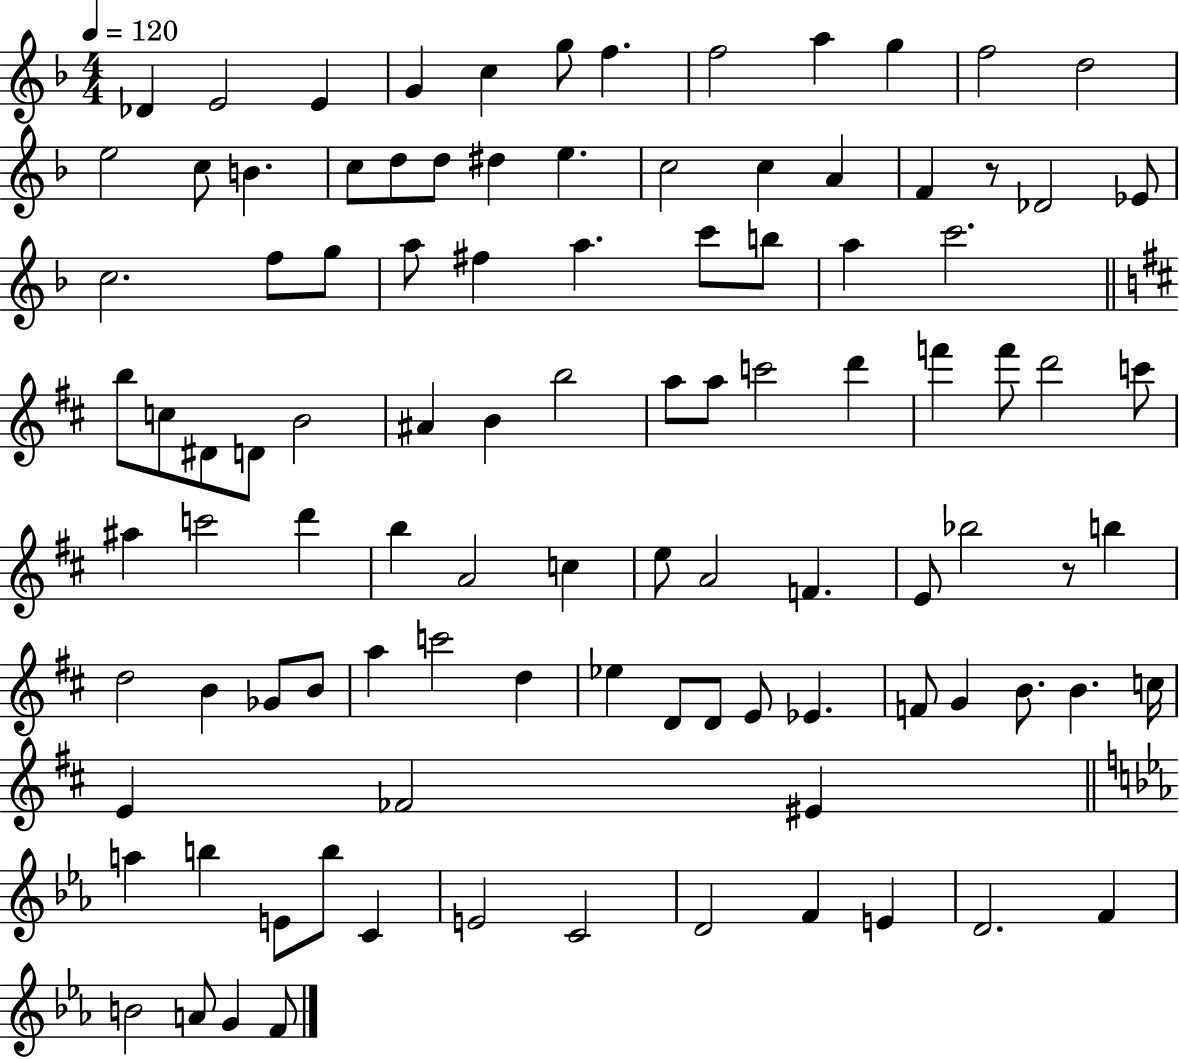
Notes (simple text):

Db4/q E4/h E4/q G4/q C5/q G5/e F5/q. F5/h A5/q G5/q F5/h D5/h E5/h C5/e B4/q. C5/e D5/e D5/e D#5/q E5/q. C5/h C5/q A4/q F4/q R/e Db4/h Eb4/e C5/h. F5/e G5/e A5/e F#5/q A5/q. C6/e B5/e A5/q C6/h. B5/e C5/e D#4/e D4/e B4/h A#4/q B4/q B5/h A5/e A5/e C6/h D6/q F6/q F6/e D6/h C6/e A#5/q C6/h D6/q B5/q A4/h C5/q E5/e A4/h F4/q. E4/e Bb5/h R/e B5/q D5/h B4/q Gb4/e B4/e A5/q C6/h D5/q Eb5/q D4/e D4/e E4/e Eb4/q. F4/e G4/q B4/e. B4/q. C5/s E4/q Fb4/h E#4/q A5/q B5/q E4/e B5/e C4/q E4/h C4/h D4/h F4/q E4/q D4/h. F4/q B4/h A4/e G4/q F4/e